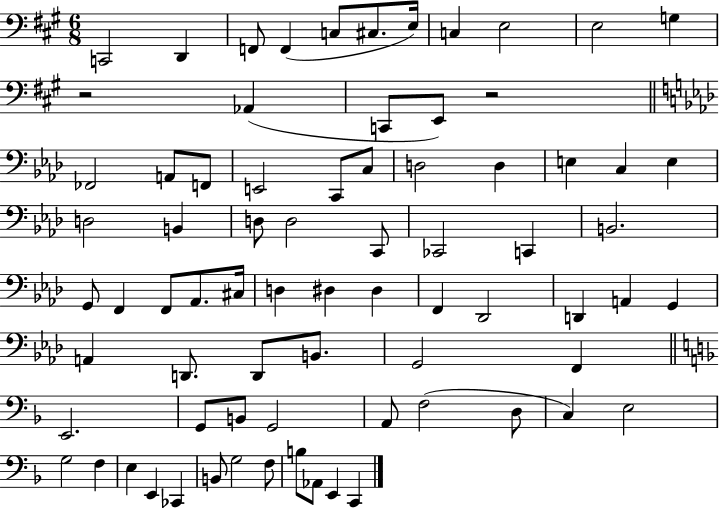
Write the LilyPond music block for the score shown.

{
  \clef bass
  \numericTimeSignature
  \time 6/8
  \key a \major
  c,2 d,4 | f,8 f,4( c8 cis8. e16) | c4 e2 | e2 g4 | \break r2 aes,4( | c,8 e,8) r2 | \bar "||" \break \key f \minor fes,2 a,8 f,8 | e,2 c,8 c8 | d2 d4 | e4 c4 e4 | \break d2 b,4 | d8 d2 c,8 | ces,2 c,4 | b,2. | \break g,8 f,4 f,8 aes,8. cis16 | d4 dis4 dis4 | f,4 des,2 | d,4 a,4 g,4 | \break a,4 d,8. d,8 b,8. | g,2 f,4 | \bar "||" \break \key d \minor e,2. | g,8 b,8 g,2 | a,8 f2( d8 | c4) e2 | \break g2 f4 | e4 e,4 ces,4 | b,8 g2 f8 | b8 aes,8 e,4 c,4 | \break \bar "|."
}